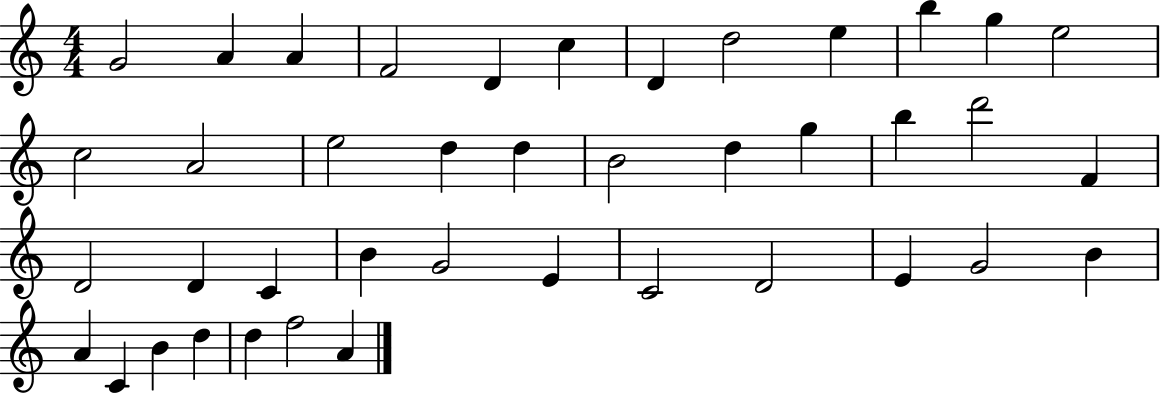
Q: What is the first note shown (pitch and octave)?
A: G4